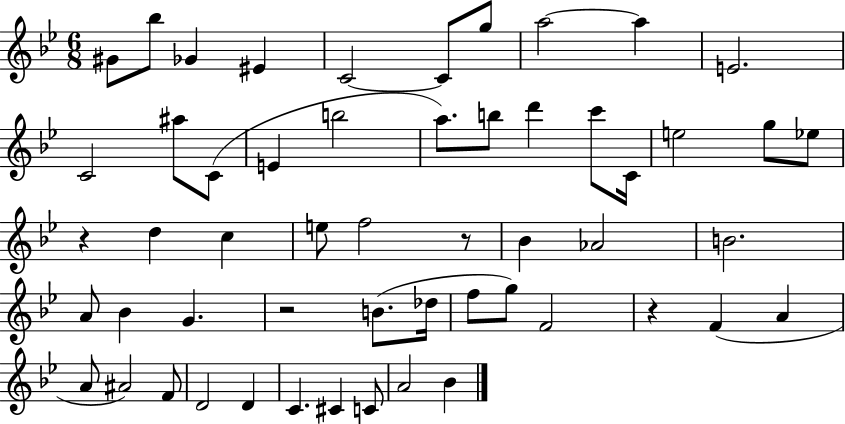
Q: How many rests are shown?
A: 4